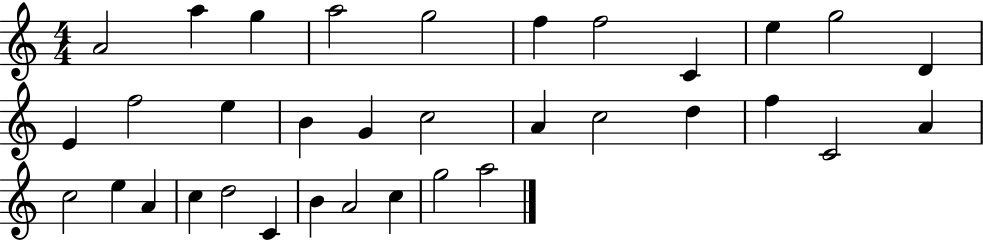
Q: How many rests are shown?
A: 0